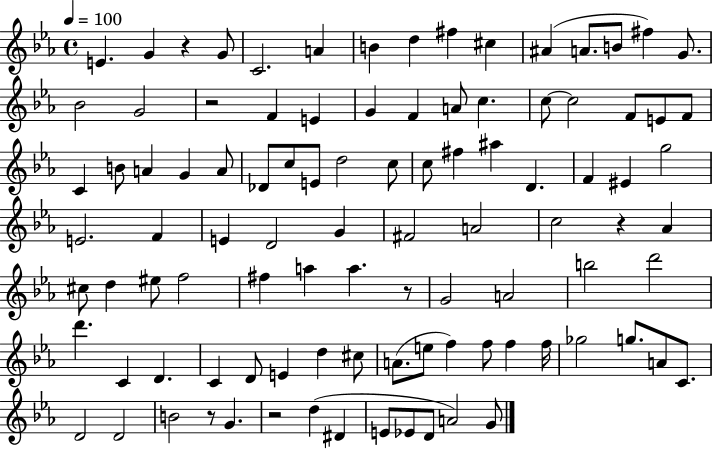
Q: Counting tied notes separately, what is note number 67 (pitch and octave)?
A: D4